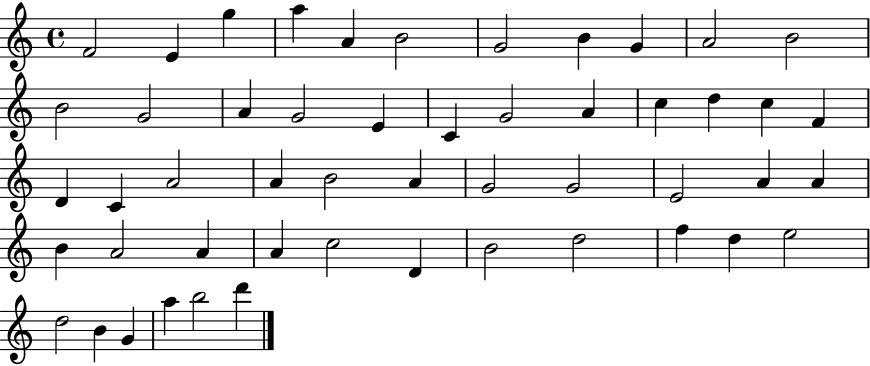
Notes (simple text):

F4/h E4/q G5/q A5/q A4/q B4/h G4/h B4/q G4/q A4/h B4/h B4/h G4/h A4/q G4/h E4/q C4/q G4/h A4/q C5/q D5/q C5/q F4/q D4/q C4/q A4/h A4/q B4/h A4/q G4/h G4/h E4/h A4/q A4/q B4/q A4/h A4/q A4/q C5/h D4/q B4/h D5/h F5/q D5/q E5/h D5/h B4/q G4/q A5/q B5/h D6/q